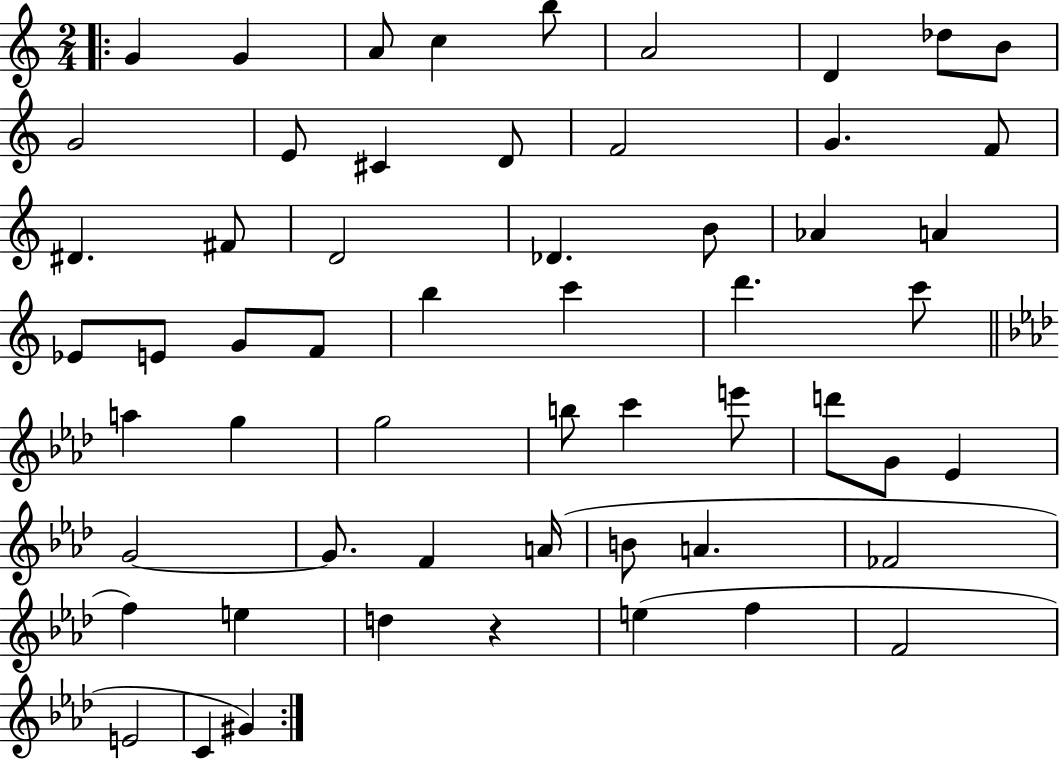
X:1
T:
M:2/4
L:1/8
K:C
|: G2 G2 | A c2 b | A4 | D2 _d B |
G4 | E ^C2 D | F4 | G3 F |
^D3 ^F | D4 | _D3 B | _A2 =A2 |
_E =E G F | b2 c'2 | d'3 c' ||
K:Fm
=a2 g2 | g4 | =b c'2 =e' | =d' G E2 |
G4- | G3/2 F2 (=A/2 | =B =A3 | _F4 |
f2) =e2 | =d2 z2 | (=e2 f2 | F4 |
=E4 | C2 ^G2) :|